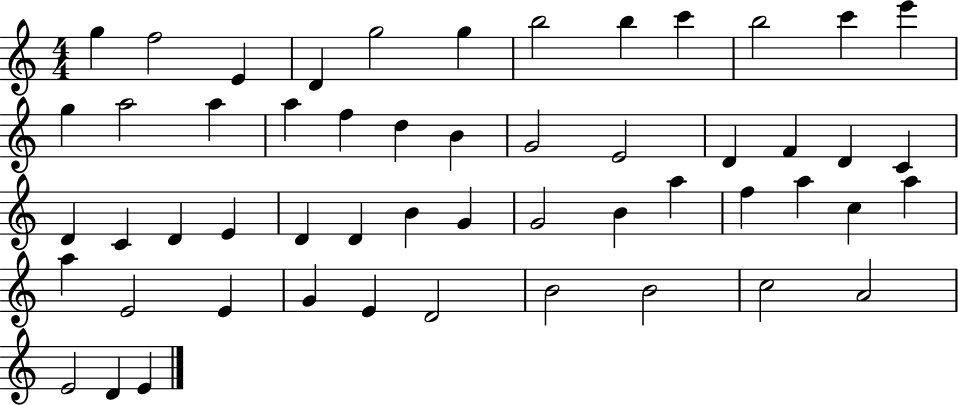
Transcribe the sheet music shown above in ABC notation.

X:1
T:
M:4/4
L:1/8
K:C
g2 f4 E2 | D2 g4 g2 | b4 b2 c'2 | b4 c'2 e'2 |
g2 a4 a2 | a2 f2 d2 B2 | G4 E4 | D2 F2 D2 C2 |
D2 C2 D2 E2 | D2 D2 B2 G2 | G4 B2 a2 | f2 a2 c2 a2 |
a2 E4 E2 | G2 E2 D4 | B4 B4 | c4 A4 |
E4 D2 E2 |]